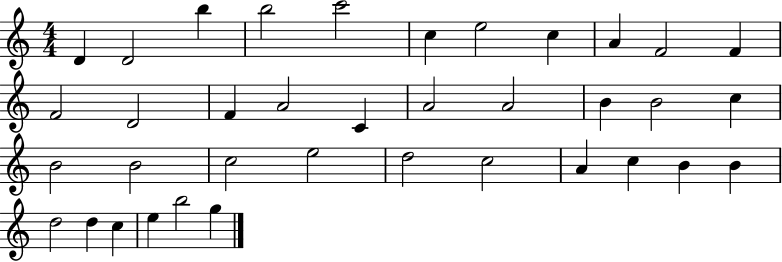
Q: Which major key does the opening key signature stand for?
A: C major